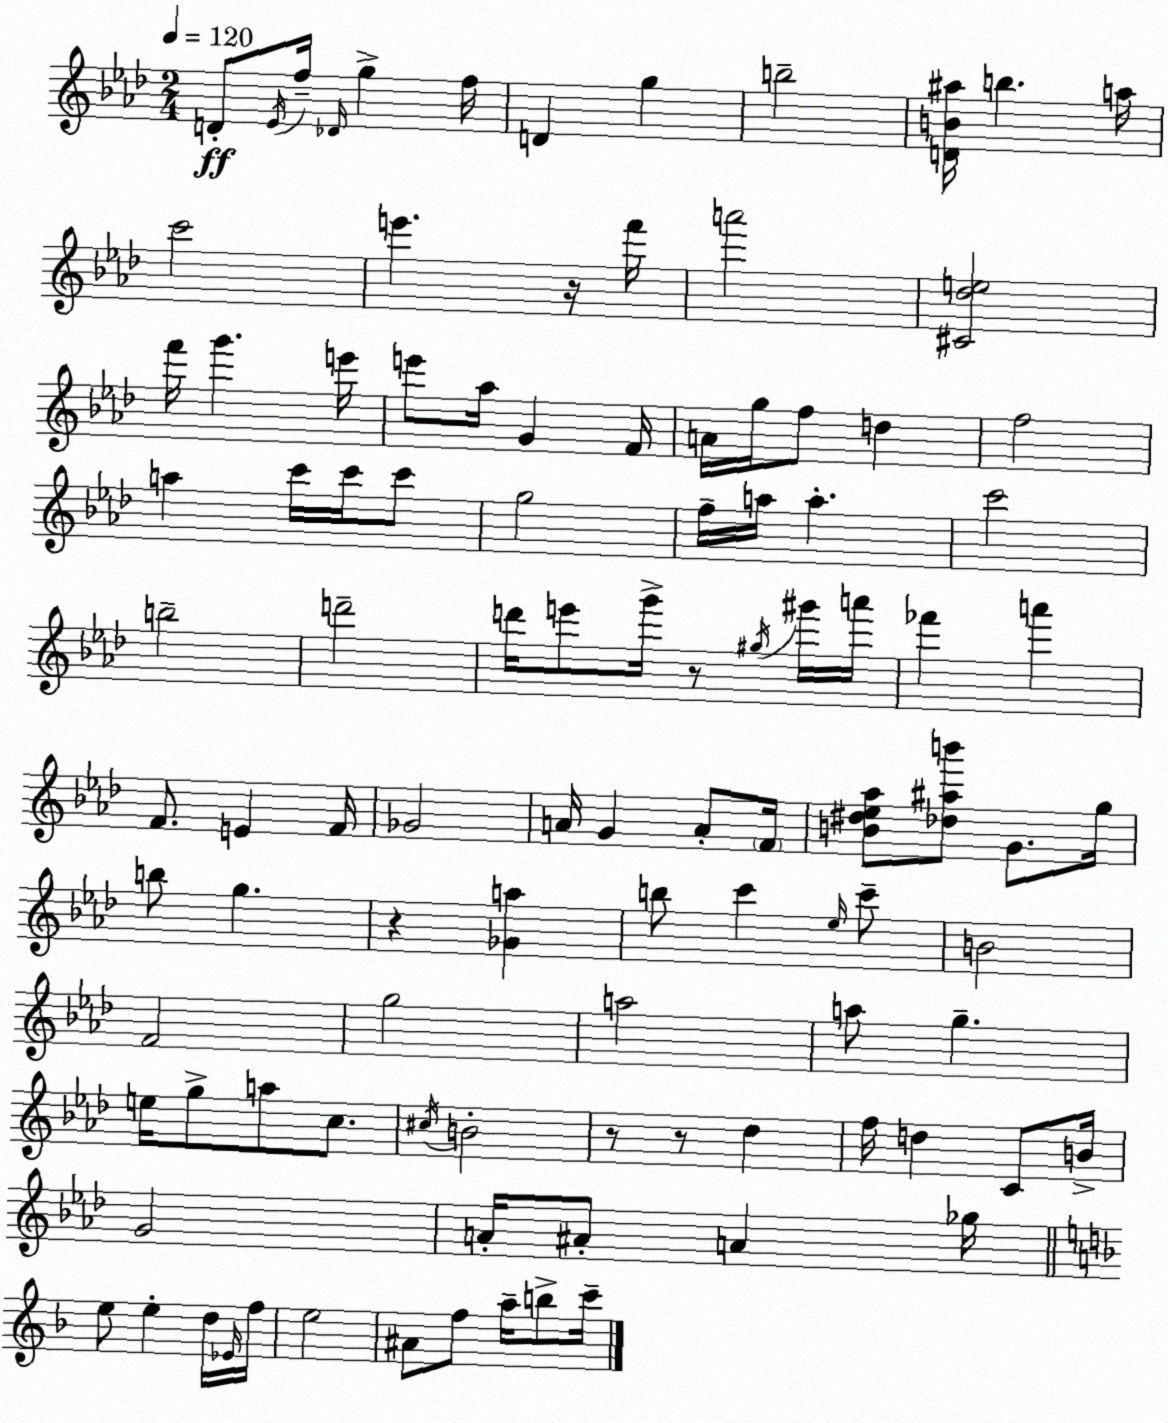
X:1
T:
M:2/4
L:1/8
Q:1/4=120
K:Fm
!ff!.=D {/E/2} !tenuto!f/2 {_D/2} !accent!g2 f/2 | =D2 g2 | !tenuto!=b4 | [=D=B^a]/2 =b3 =a/2 |
c'4 | =e'3 z/2 f'/2 | =a'4 | [^Cd=e]4 |
f'/2 g'3 =e'/2 | =e' a/2 G2 F/2 | =A/2 g/2 f =d2 | f4 |
=a2 c'/2 c'/2 c' | g4 | !tenuto!f/2 =a/2 .=a3 | c'4 |
!tenuto!=b4 | !tenuto!=d'4 | =d'/2 =e' !accent!g'/2 z {/^g/2} ^g'/2 =a'/2 | _f'2 =a'2 |
F3/2 =E2 F/2 | _G4 | =A/2 G2 .=A F/2 | [=B^dea] [_d^a=b'] G3/2 g/2 |
=b g3 | z2 [_G=a]2 | =b c'2 {e/2} !tenuto!c' | =B4 |
F4 | g4 | =a4 | =a !tenuto!g3 |
=e/2 !accent!g =a c3/2 | {/^c/2} .=B4 | z z d2 | f/2 =d2 C !accent!=B/2 |
G4 | .=A/2 .^A =A2 _g/2 ||
K:F
e .e2 d/2 {_E/2} f/2 | e4 | ^A f !tenuto!=a/2 !accent!=b !tenuto!c'/2 |]